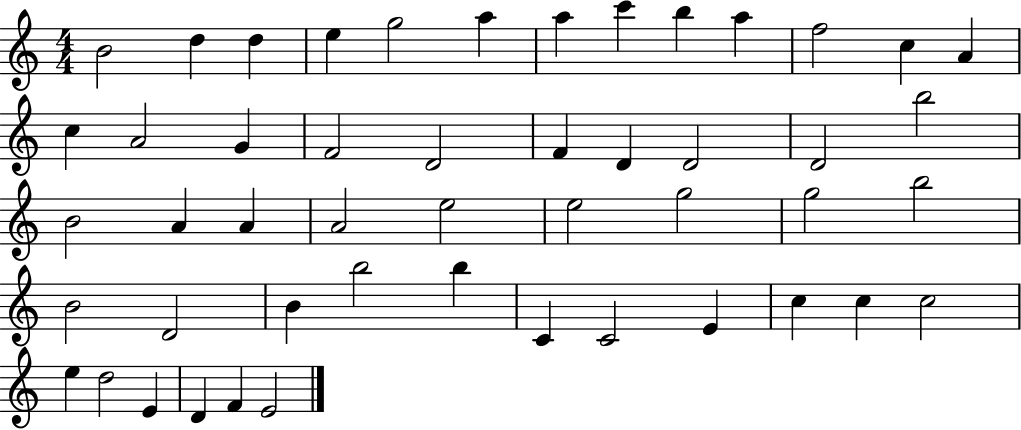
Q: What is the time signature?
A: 4/4